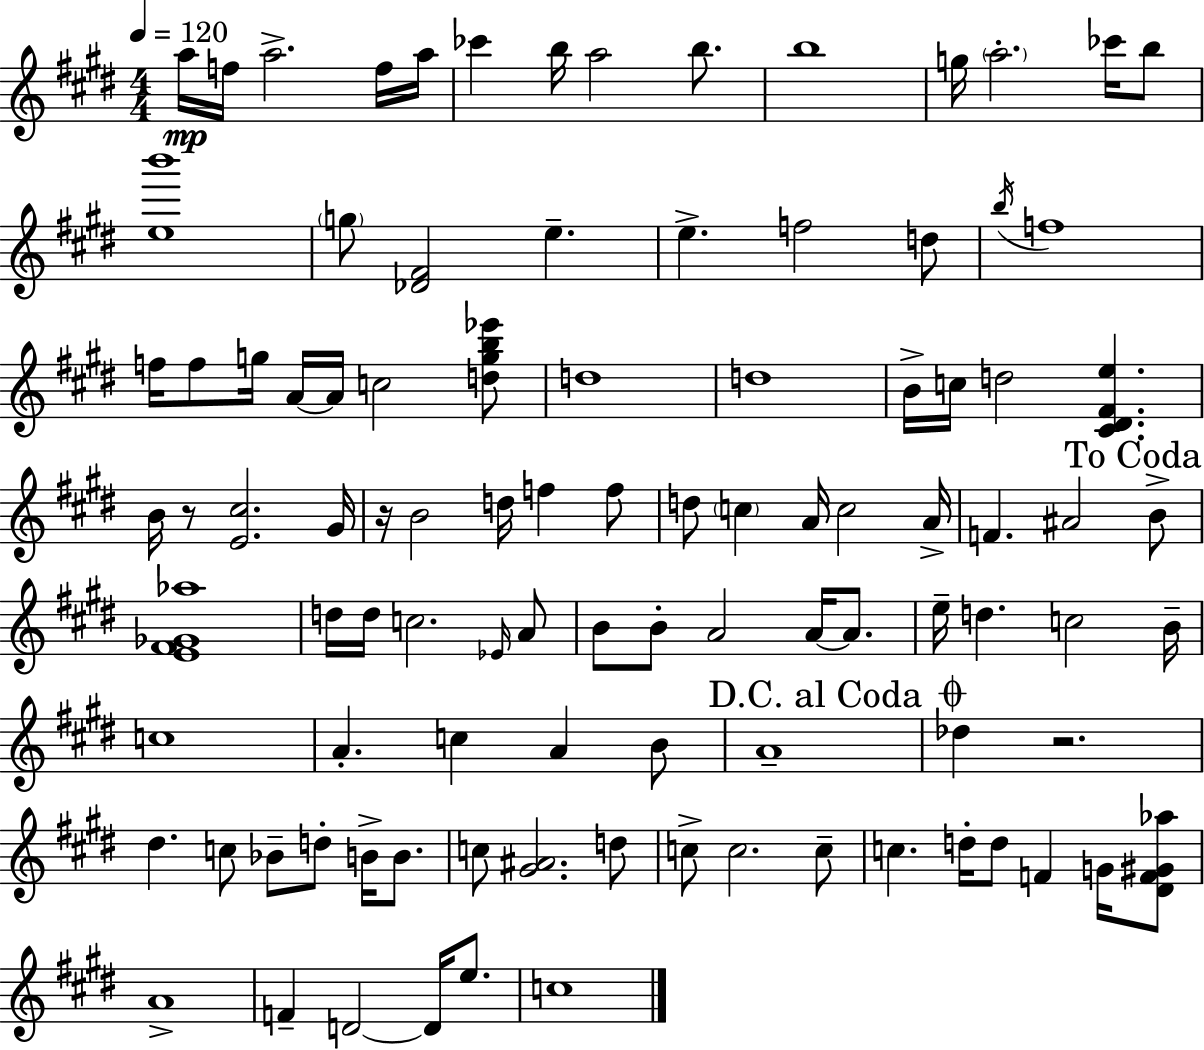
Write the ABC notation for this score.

X:1
T:
M:4/4
L:1/8
Q:1/4=120
K:E
!mp!a/2 =f/2 !accent!a6 =f/2 a/2 | _c'2 b/2 a4 b3/2 | b8 | =g/2 .a6 _c'/2 b |
[eb']8 | =g [_DF]4 !tenuto!e3 | !accent!e3 =f4 =d | {/b/2} =f8 |
=f/2 =f =g/2 A/2- A/2 =c4 [=d=gb_e'] | =d8 | =d8 | !accent!B/2 =c/2 =d4 [^C^DFe]3 |
B/2 z [Ec]6 G/2 | z/2 B4 =d/2 =f2 =f | =d =c2 A/2 =c4 !accent!A/2 | =F3 ^A4 !accent!B "^To Coda"|
[EF_G_a]8 | =d/2 =d/2 =c6 {_E/2} A | B .B A4 A/2- A3/2 | !tenuto!e/2 =d3 =c4 !tenuto!B/2 |
=c8 | .A3 =c2 A2 B | !tenuto!A8 "^D.C. al Coda"| !coda!_d2 z6 |
d3 =c !tenuto!_B .=d !accent!=B/2 =B3/2 | =c [G^A]6 =d | !accent!=c =c6 !tenuto!=c | =c3 .=d/2 =d =F2 =G/2 [^D=F^G_a] |
!accent!A8 | !tenuto!=F2 =D4- =D/2 e3/2 | =c8 |]